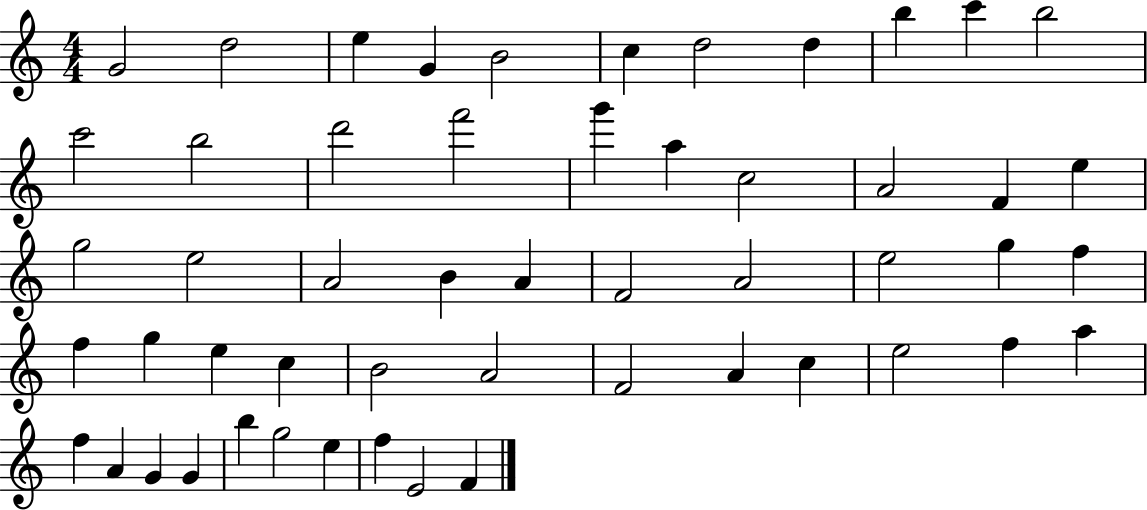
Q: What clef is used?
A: treble